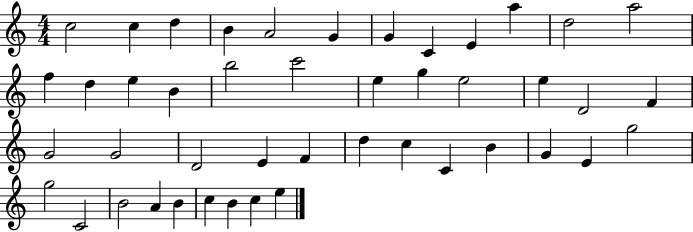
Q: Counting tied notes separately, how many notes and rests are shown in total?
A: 45